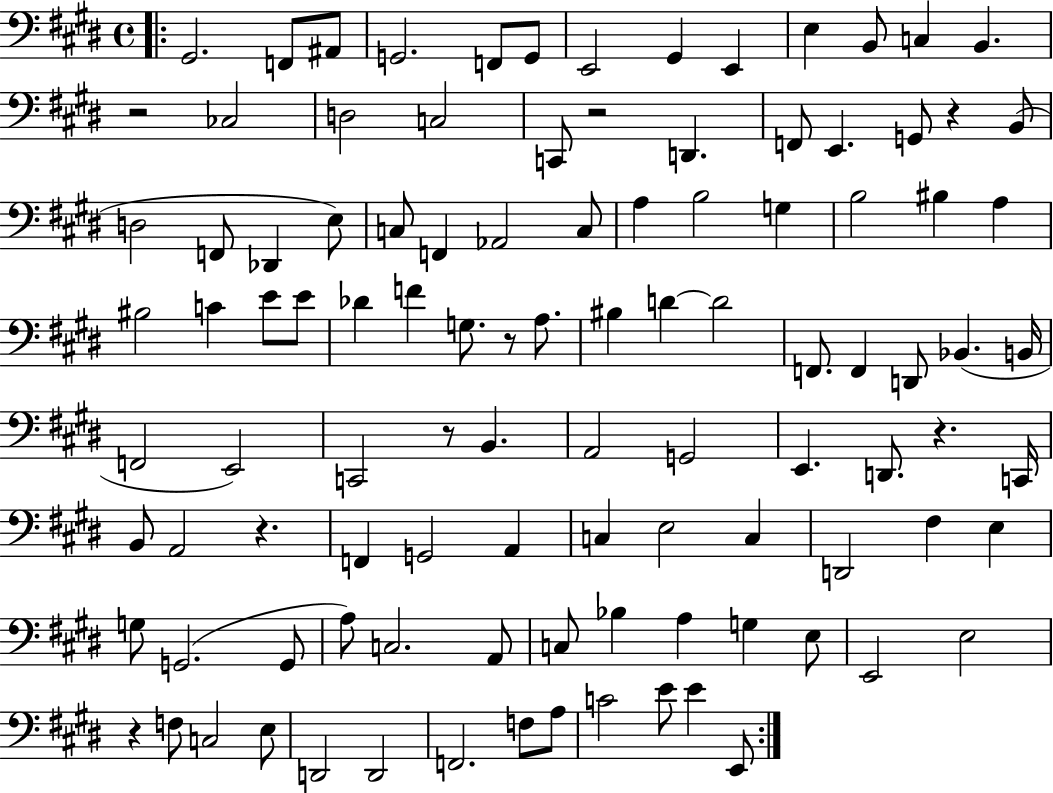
{
  \clef bass
  \time 4/4
  \defaultTimeSignature
  \key e \major
  \repeat volta 2 { \bar ".|:" gis,2. f,8 ais,8 | g,2. f,8 g,8 | e,2 gis,4 e,4 | e4 b,8 c4 b,4. | \break r2 ces2 | d2 c2 | c,8 r2 d,4. | f,8 e,4. g,8 r4 b,8( | \break d2 f,8 des,4 e8) | c8 f,4 aes,2 c8 | a4 b2 g4 | b2 bis4 a4 | \break bis2 c'4 e'8 e'8 | des'4 f'4 g8. r8 a8. | bis4 d'4~ d'2 | f,8. f,4 d,8 bes,4.( b,16 | \break f,2 e,2) | c,2 r8 b,4. | a,2 g,2 | e,4. d,8. r4. c,16 | \break b,8 a,2 r4. | f,4 g,2 a,4 | c4 e2 c4 | d,2 fis4 e4 | \break g8 g,2.( g,8 | a8) c2. a,8 | c8 bes4 a4 g4 e8 | e,2 e2 | \break r4 f8 c2 e8 | d,2 d,2 | f,2. f8 a8 | c'2 e'8 e'4 e,8 | \break }
}